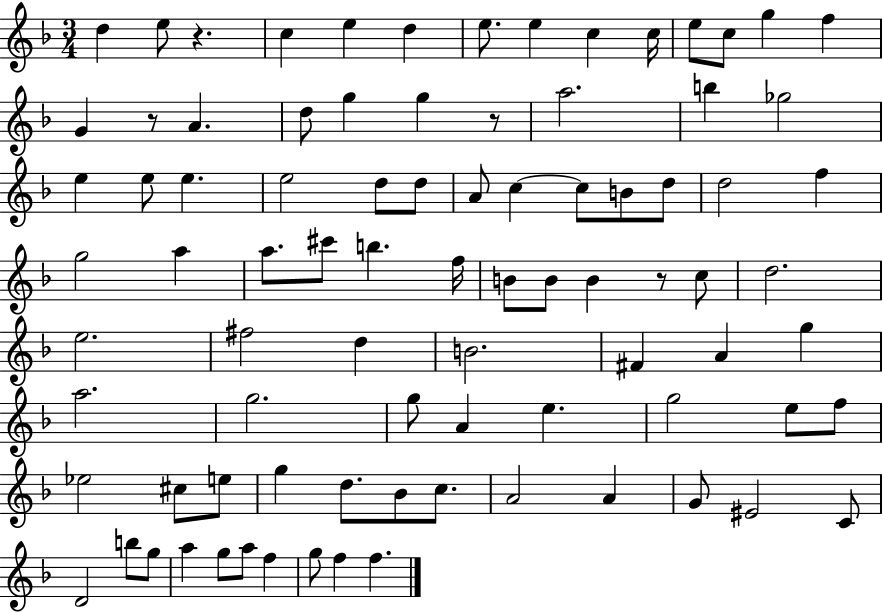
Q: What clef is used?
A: treble